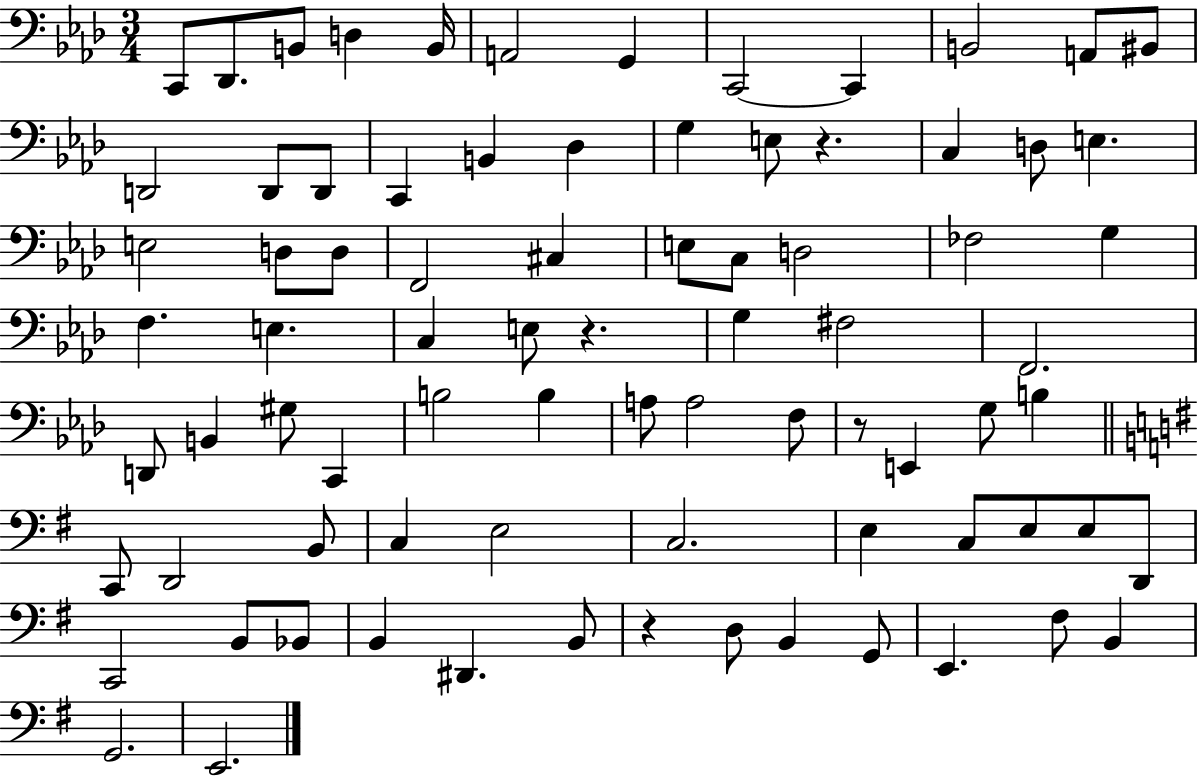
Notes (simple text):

C2/e Db2/e. B2/e D3/q B2/s A2/h G2/q C2/h C2/q B2/h A2/e B#2/e D2/h D2/e D2/e C2/q B2/q Db3/q G3/q E3/e R/q. C3/q D3/e E3/q. E3/h D3/e D3/e F2/h C#3/q E3/e C3/e D3/h Fb3/h G3/q F3/q. E3/q. C3/q E3/e R/q. G3/q F#3/h F2/h. D2/e B2/q G#3/e C2/q B3/h B3/q A3/e A3/h F3/e R/e E2/q G3/e B3/q C2/e D2/h B2/e C3/q E3/h C3/h. E3/q C3/e E3/e E3/e D2/e C2/h B2/e Bb2/e B2/q D#2/q. B2/e R/q D3/e B2/q G2/e E2/q. F#3/e B2/q G2/h. E2/h.